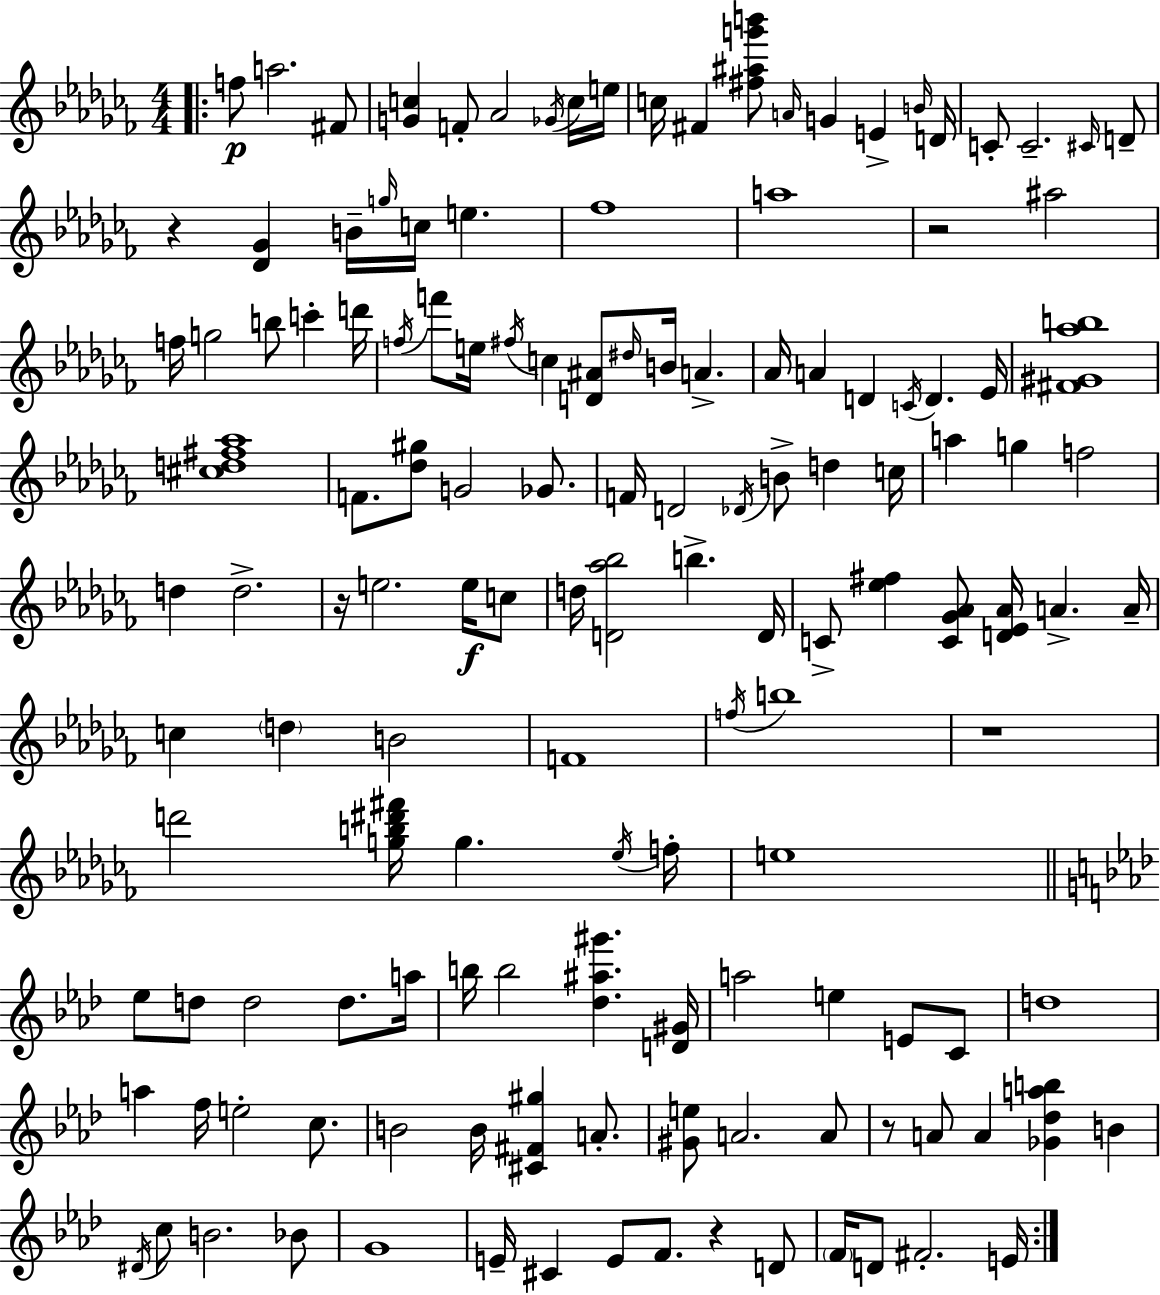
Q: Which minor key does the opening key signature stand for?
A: Ab minor